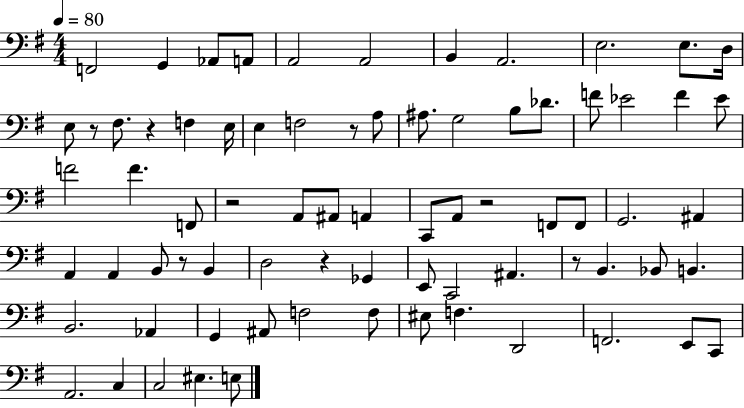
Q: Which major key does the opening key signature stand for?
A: G major